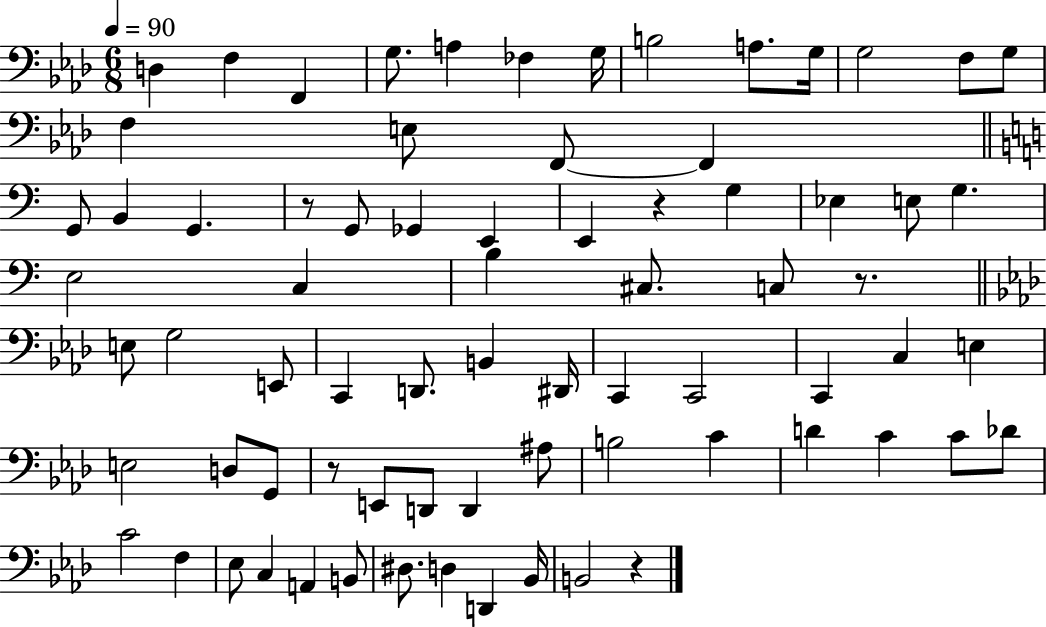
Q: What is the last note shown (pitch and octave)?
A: B2